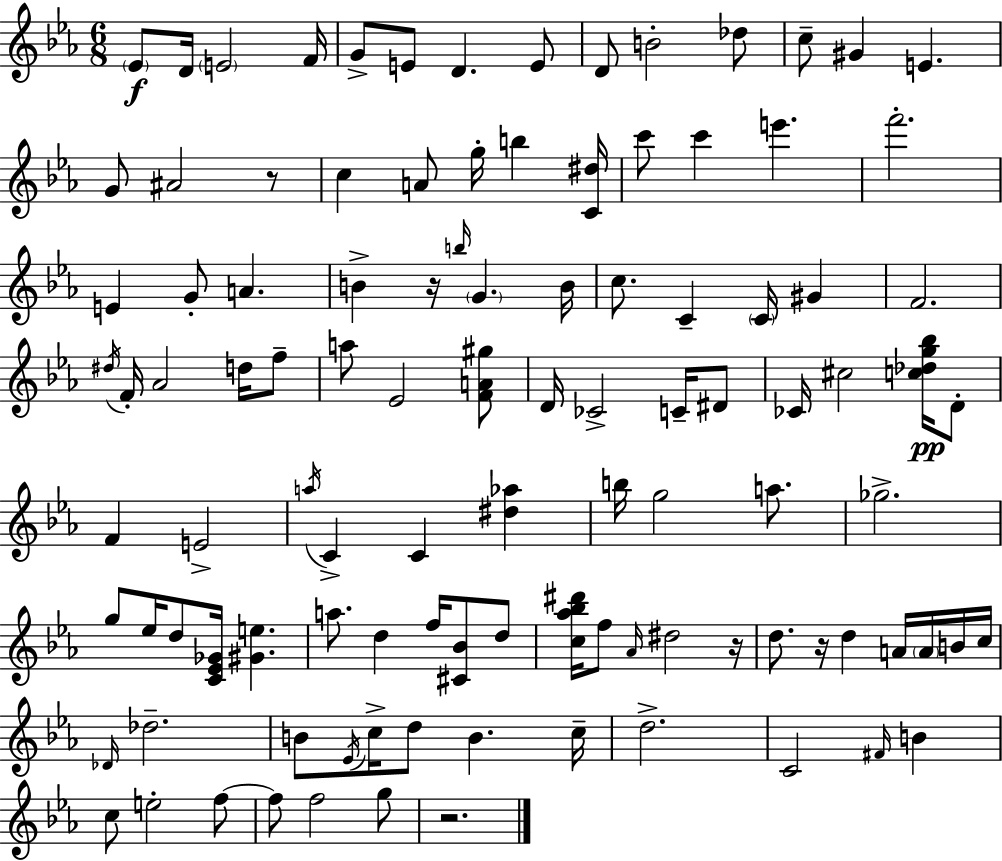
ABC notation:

X:1
T:
M:6/8
L:1/8
K:Eb
!f!E D/2 =E4 F/2 | !accent!G =E D3 =E | D .=B4 _d | !tenuto!c ^G2 =E3 |
G ^A4 z | c2 =A .g/2 =b2 [C^d]/2 | c' c'2 =e'3 | .f'6 |
=E2 .G =A3 | !accent!=B2 z/2 {=b/2} G3 =B/2 | c3/2 !tenuto!C2 C/2 ^G2 | F6 |
{/^d/2} .F/2 A4 =d/2 !tenuto!f | =a E4 [F=A^g] | D/2 !accent!_C4 !tenuto!=C/2 ^D | _C/2 ^c4 !pp![=c_dgb]/2 .=D |
F2 !accent!=E4 | {/=a/2} !accent!C2 C2 [^d_a]2 | =b/2 g4 =a3/2 | !accent!_g6 |
g e/2 d [CE_G]/2 [^G=e]3 | =a3/2 d2 f/2 [^CB] d | [cab^d']/2 f {A/2} ^d4 z/2 | d3/2 z/2 d2 =A/2 =A/2 =B/2 c/2 |
{_D/2} !tenuto!_d6 | =B {/E/2} !accent!c/2 d =B3 !tenuto!c/2 | !accent!d6 | C4 {^F/2} =B2 |
c .=e4 f- | f f4 g | z6 |]